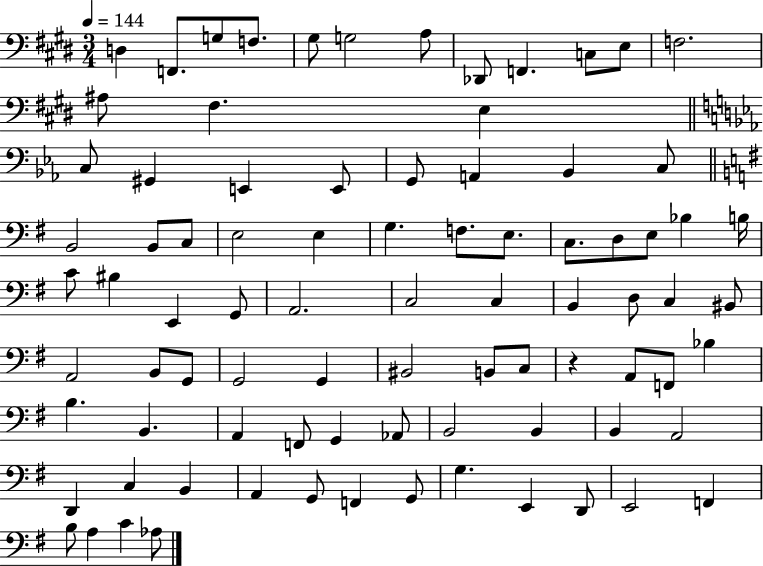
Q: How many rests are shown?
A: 1